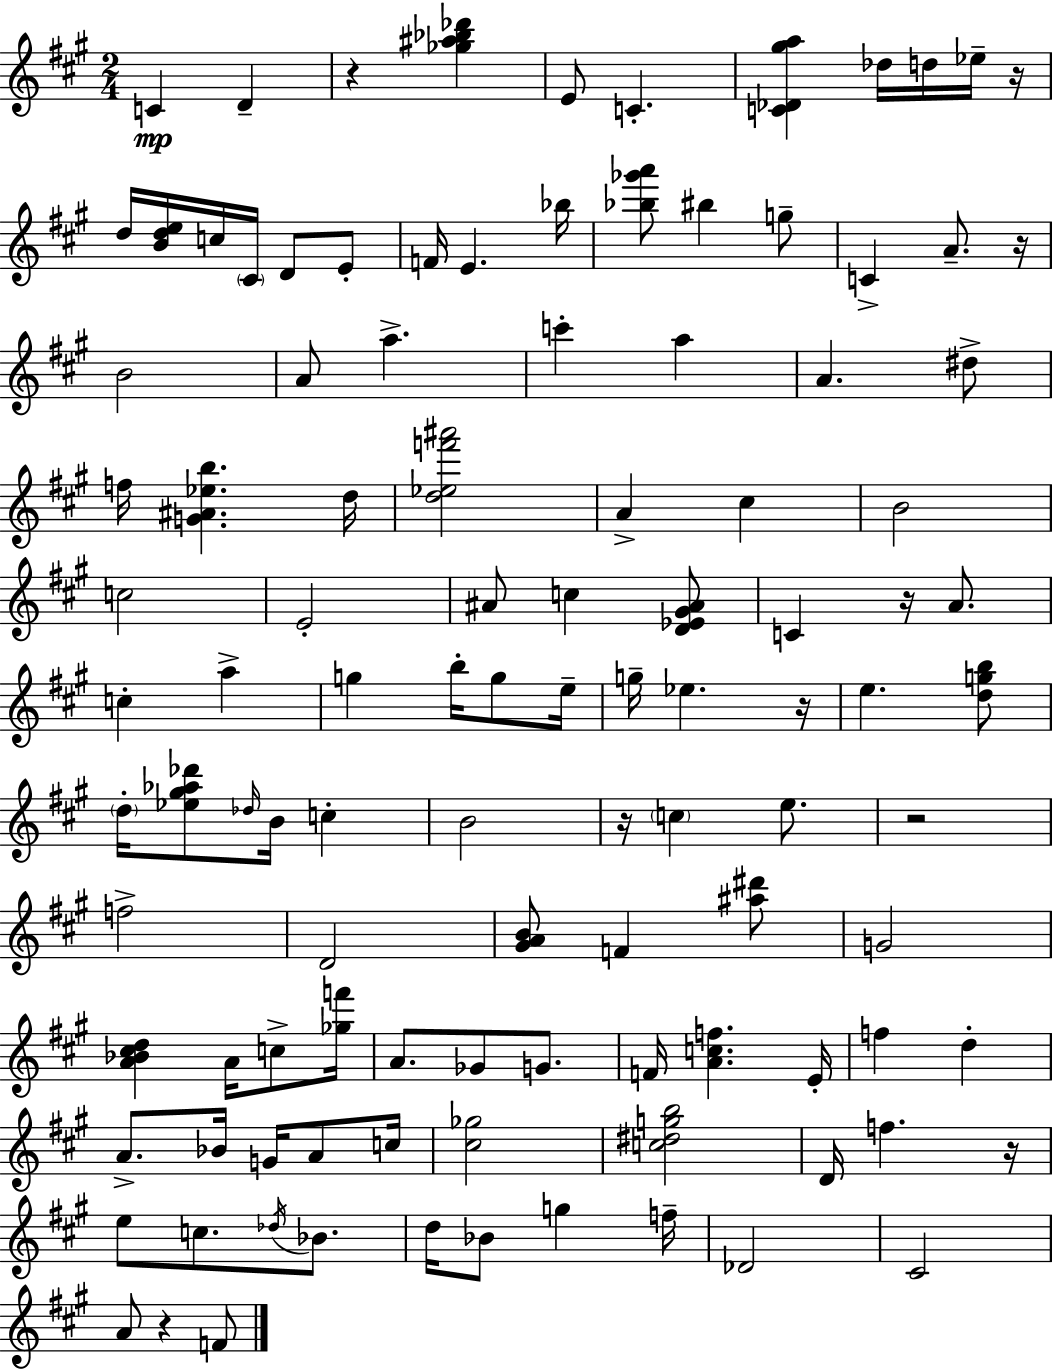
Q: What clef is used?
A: treble